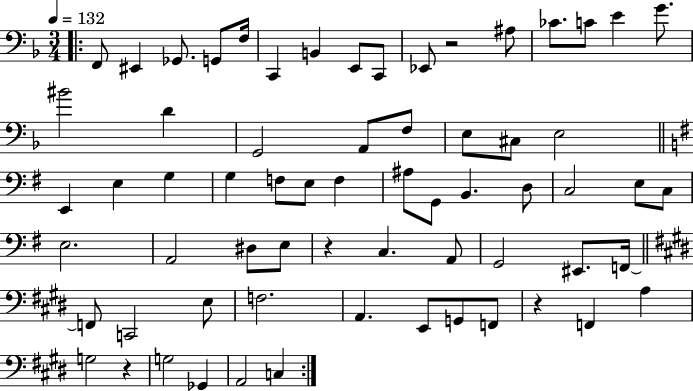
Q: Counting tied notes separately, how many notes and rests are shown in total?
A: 65